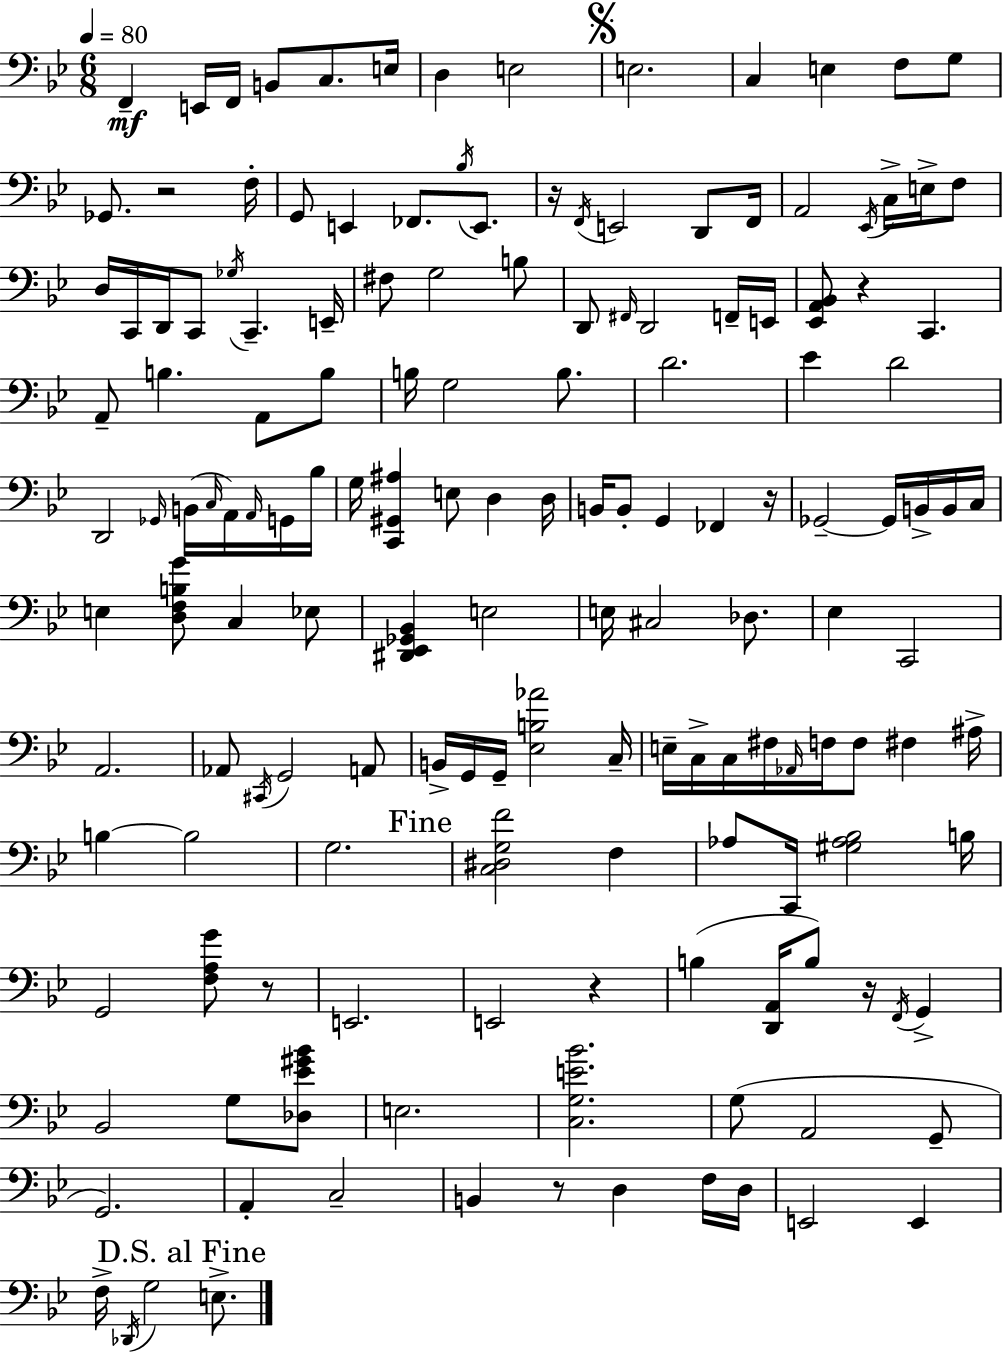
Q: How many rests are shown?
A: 8